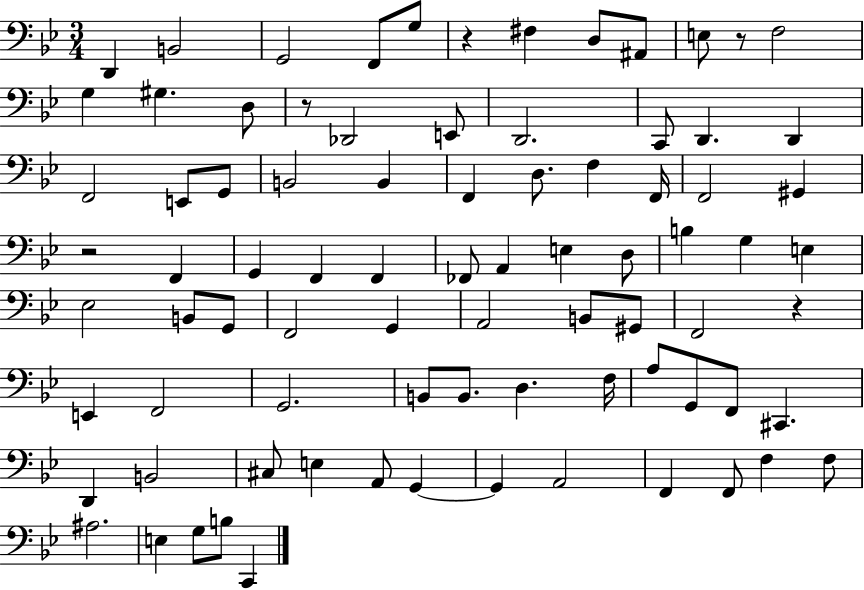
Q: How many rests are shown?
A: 5